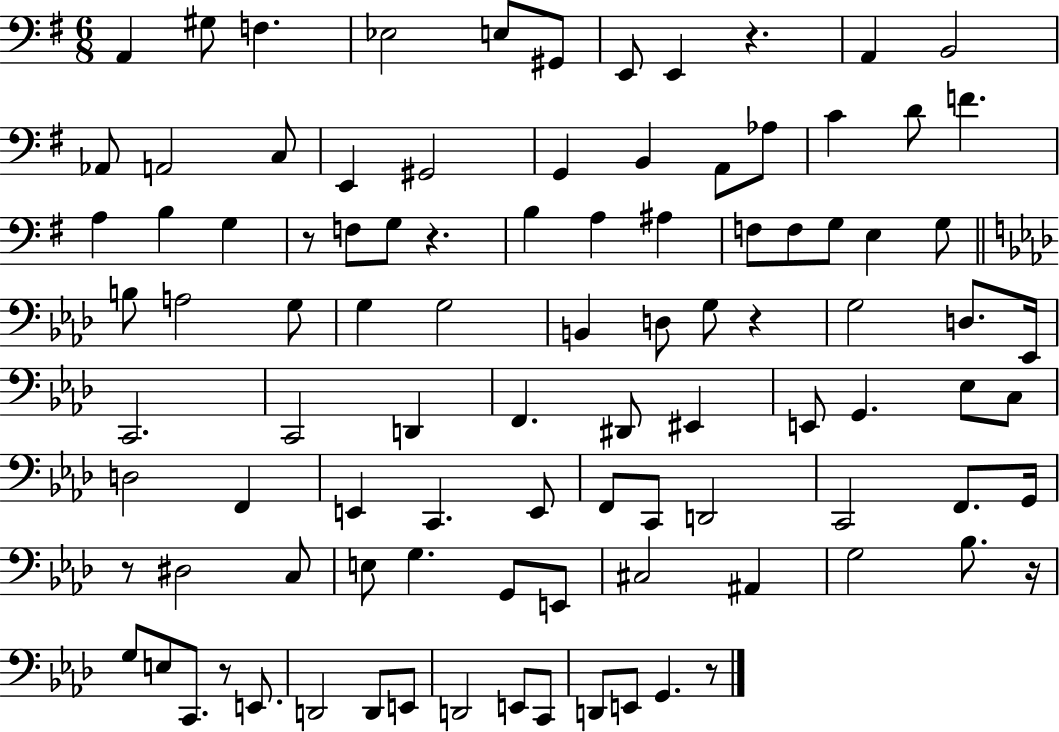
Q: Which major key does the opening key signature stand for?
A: G major